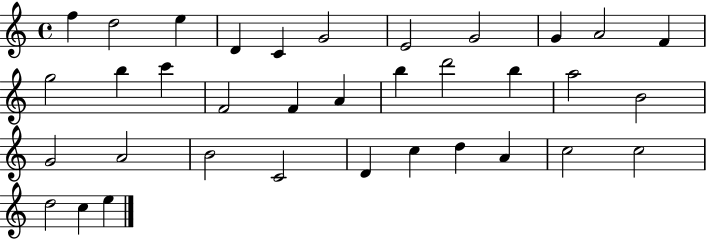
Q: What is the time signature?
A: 4/4